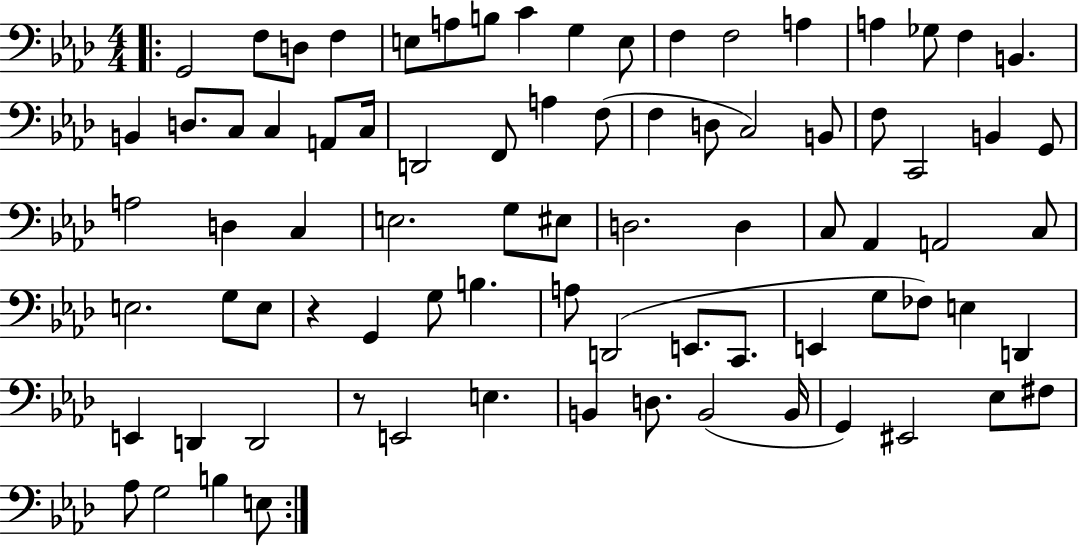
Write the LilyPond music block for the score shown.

{
  \clef bass
  \numericTimeSignature
  \time 4/4
  \key aes \major
  \repeat volta 2 { \bar ".|:" g,2 f8 d8 f4 | e8 a8 b8 c'4 g4 e8 | f4 f2 a4 | a4 ges8 f4 b,4. | \break b,4 d8. c8 c4 a,8 c16 | d,2 f,8 a4 f8( | f4 d8 c2) b,8 | f8 c,2 b,4 g,8 | \break a2 d4 c4 | e2. g8 eis8 | d2. d4 | c8 aes,4 a,2 c8 | \break e2. g8 e8 | r4 g,4 g8 b4. | a8 d,2( e,8. c,8. | e,4 g8 fes8) e4 d,4 | \break e,4 d,4 d,2 | r8 e,2 e4. | b,4 d8. b,2( b,16 | g,4) eis,2 ees8 fis8 | \break aes8 g2 b4 e8 | }
}